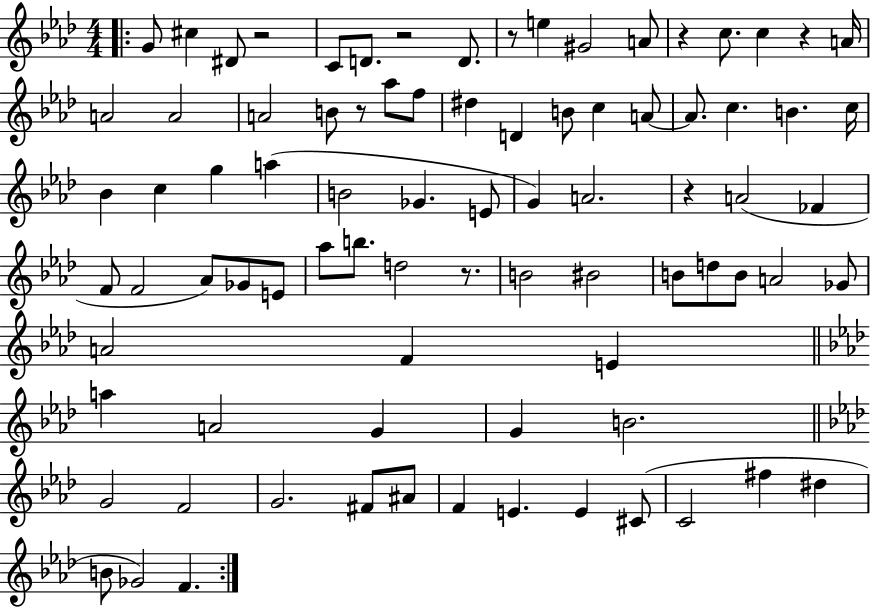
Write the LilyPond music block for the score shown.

{
  \clef treble
  \numericTimeSignature
  \time 4/4
  \key aes \major
  \repeat volta 2 { \bar ".|:" g'8 cis''4 dis'8 r2 | c'8 d'8. r2 d'8. | r8 e''4 gis'2 a'8 | r4 c''8. c''4 r4 a'16 | \break a'2 a'2 | a'2 b'8 r8 aes''8 f''8 | dis''4 d'4 b'8 c''4 a'8~ | a'8. c''4. b'4. c''16 | \break bes'4 c''4 g''4 a''4( | b'2 ges'4. e'8 | g'4) a'2. | r4 a'2( fes'4 | \break f'8 f'2 aes'8) ges'8 e'8 | aes''8 b''8. d''2 r8. | b'2 bis'2 | b'8 d''8 b'8 a'2 ges'8 | \break a'2 f'4 e'4 | \bar "||" \break \key aes \major a''4 a'2 g'4 | g'4 b'2. | \bar "||" \break \key aes \major g'2 f'2 | g'2. fis'8 ais'8 | f'4 e'4. e'4 cis'8( | c'2 fis''4 dis''4 | \break b'8 ges'2) f'4. | }
}